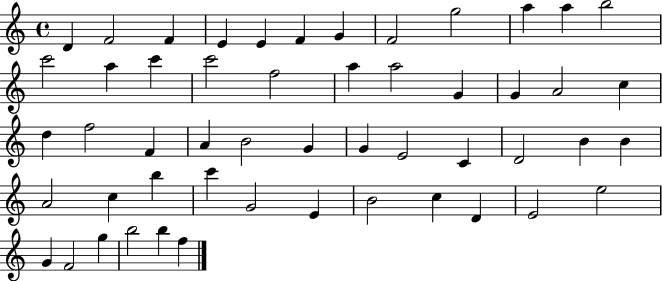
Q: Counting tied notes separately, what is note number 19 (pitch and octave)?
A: A5